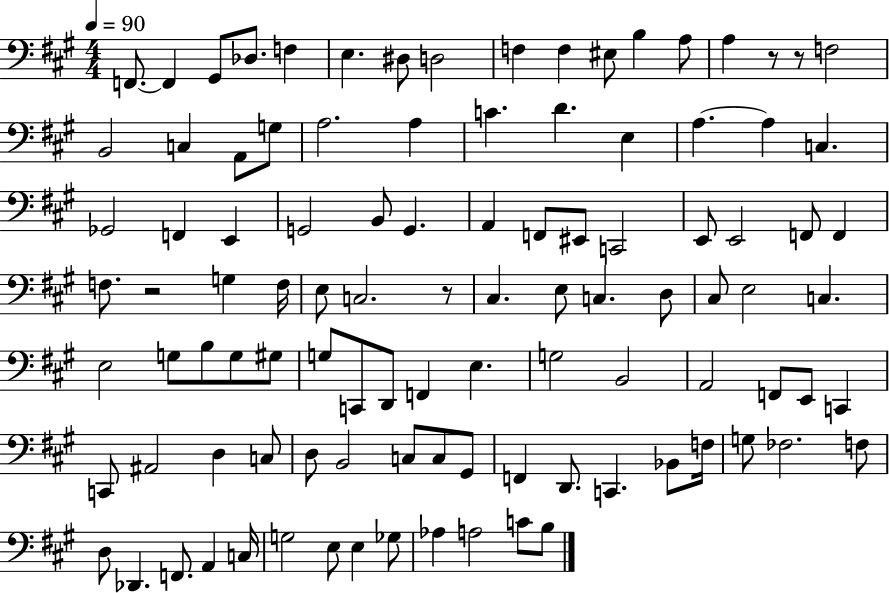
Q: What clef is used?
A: bass